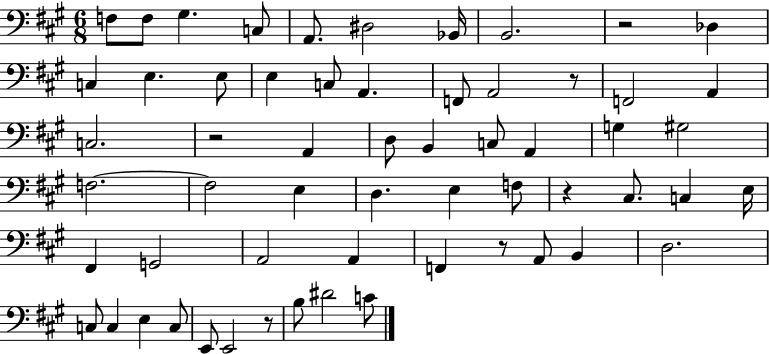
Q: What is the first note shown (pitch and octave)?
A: F3